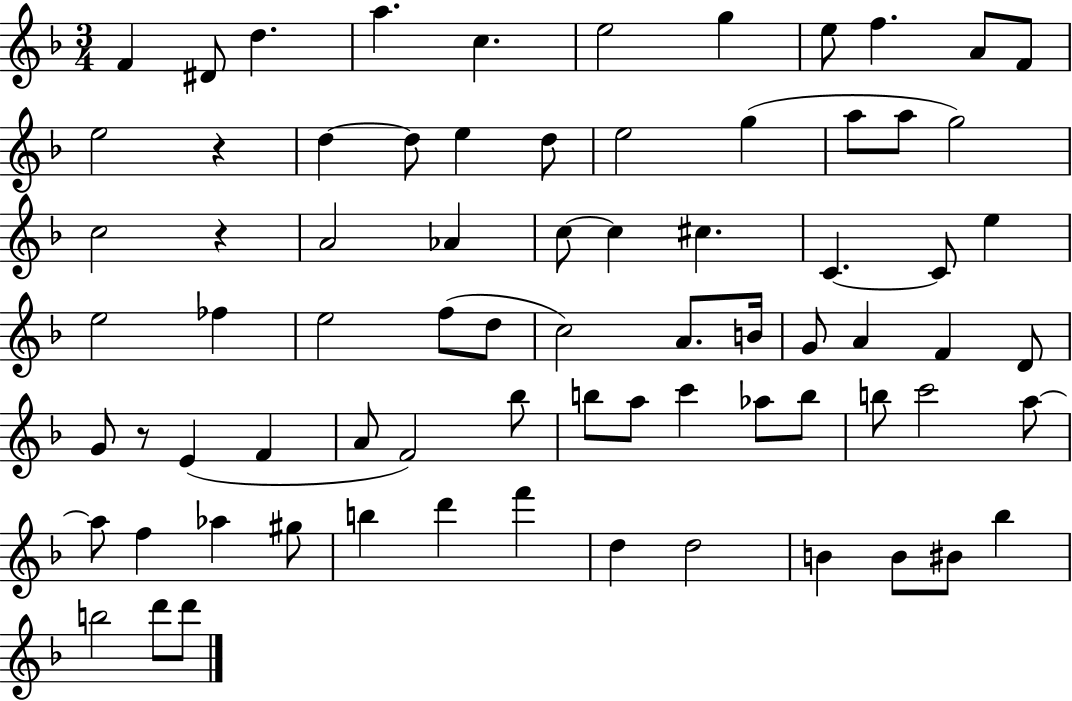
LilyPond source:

{
  \clef treble
  \numericTimeSignature
  \time 3/4
  \key f \major
  f'4 dis'8 d''4. | a''4. c''4. | e''2 g''4 | e''8 f''4. a'8 f'8 | \break e''2 r4 | d''4~ d''8 e''4 d''8 | e''2 g''4( | a''8 a''8 g''2) | \break c''2 r4 | a'2 aes'4 | c''8~ c''4 cis''4. | c'4.~ c'8 e''4 | \break e''2 fes''4 | e''2 f''8( d''8 | c''2) a'8. b'16 | g'8 a'4 f'4 d'8 | \break g'8 r8 e'4( f'4 | a'8 f'2) bes''8 | b''8 a''8 c'''4 aes''8 b''8 | b''8 c'''2 a''8~ | \break a''8 f''4 aes''4 gis''8 | b''4 d'''4 f'''4 | d''4 d''2 | b'4 b'8 bis'8 bes''4 | \break b''2 d'''8 d'''8 | \bar "|."
}